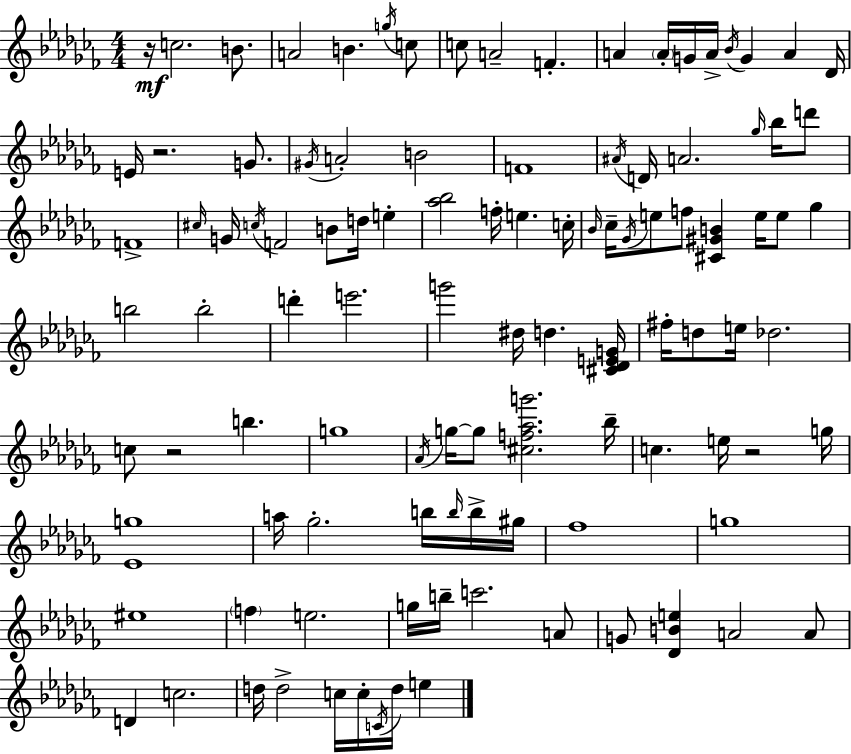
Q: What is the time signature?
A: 4/4